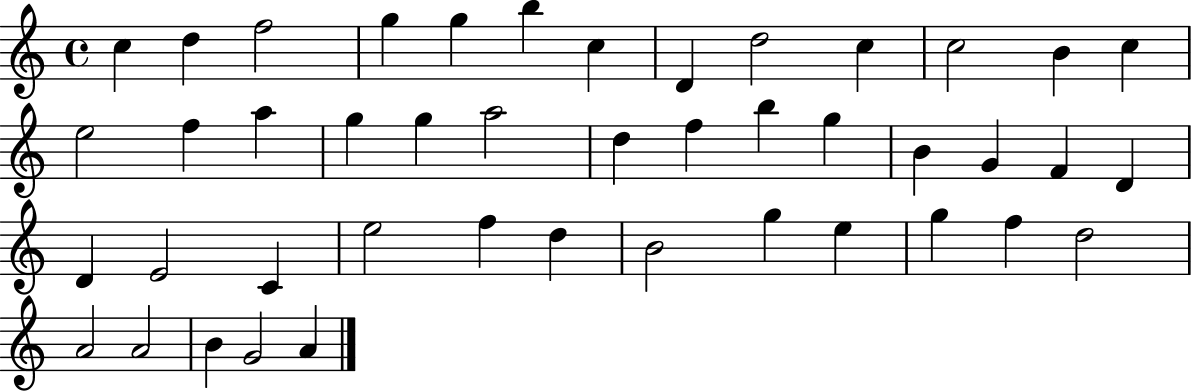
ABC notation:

X:1
T:
M:C
L:1/8
K:C
c2 d2 f4 | g2 g2 b2 c2 | D2 d4 c2 | c4 B2 c2 |
e4 f2 a2 | g2 g2 a4 | d2 f2 b2 g2 | B2 G2 F2 D2 |
D2 E4 C2 | e4 f2 d2 | B4 g2 e2 | g2 f2 d4 |
A4 A4 | B2 G4 A2 |]